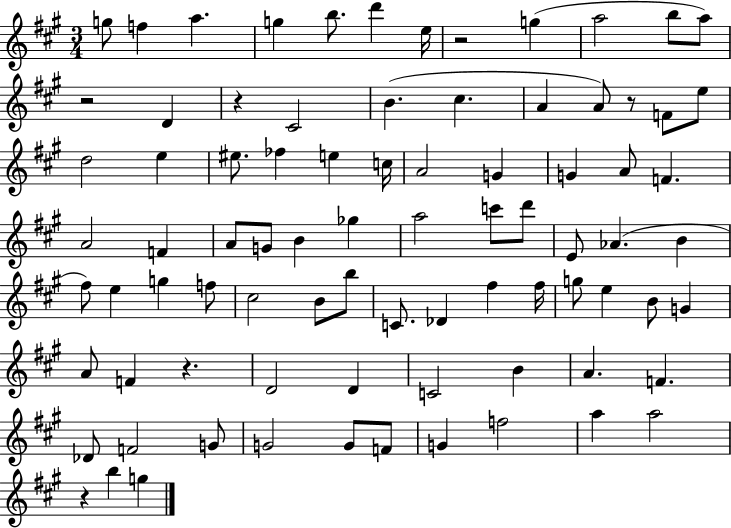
{
  \clef treble
  \numericTimeSignature
  \time 3/4
  \key a \major
  g''8 f''4 a''4. | g''4 b''8. d'''4 e''16 | r2 g''4( | a''2 b''8 a''8) | \break r2 d'4 | r4 cis'2 | b'4.( cis''4. | a'4 a'8) r8 f'8 e''8 | \break d''2 e''4 | eis''8. fes''4 e''4 c''16 | a'2 g'4 | g'4 a'8 f'4. | \break a'2 f'4 | a'8 g'8 b'4 ges''4 | a''2 c'''8 d'''8 | e'8 aes'4.( b'4 | \break fis''8) e''4 g''4 f''8 | cis''2 b'8 b''8 | c'8. des'4 fis''4 fis''16 | g''8 e''4 b'8 g'4 | \break a'8 f'4 r4. | d'2 d'4 | c'2 b'4 | a'4. f'4. | \break des'8 f'2 g'8 | g'2 g'8 f'8 | g'4 f''2 | a''4 a''2 | \break r4 b''4 g''4 | \bar "|."
}